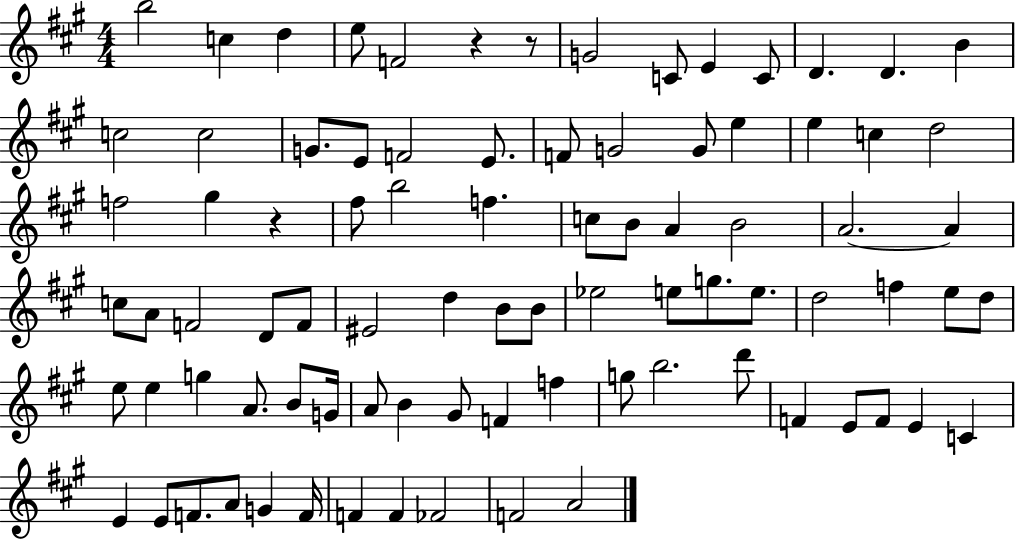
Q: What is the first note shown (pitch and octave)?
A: B5